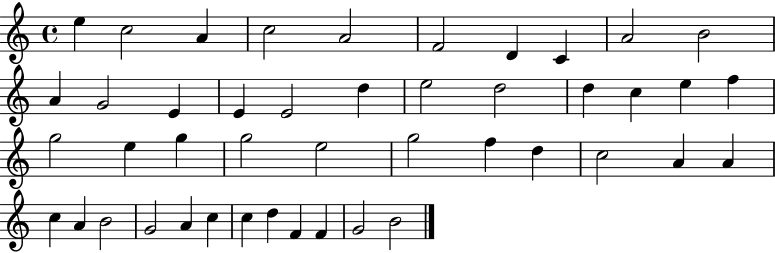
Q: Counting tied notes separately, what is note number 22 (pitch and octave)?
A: F5